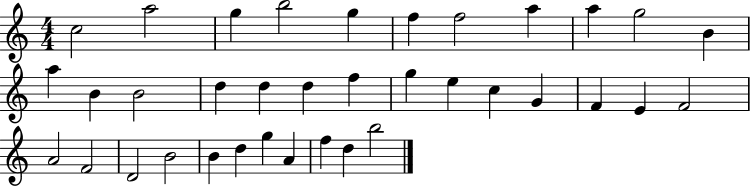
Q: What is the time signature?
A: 4/4